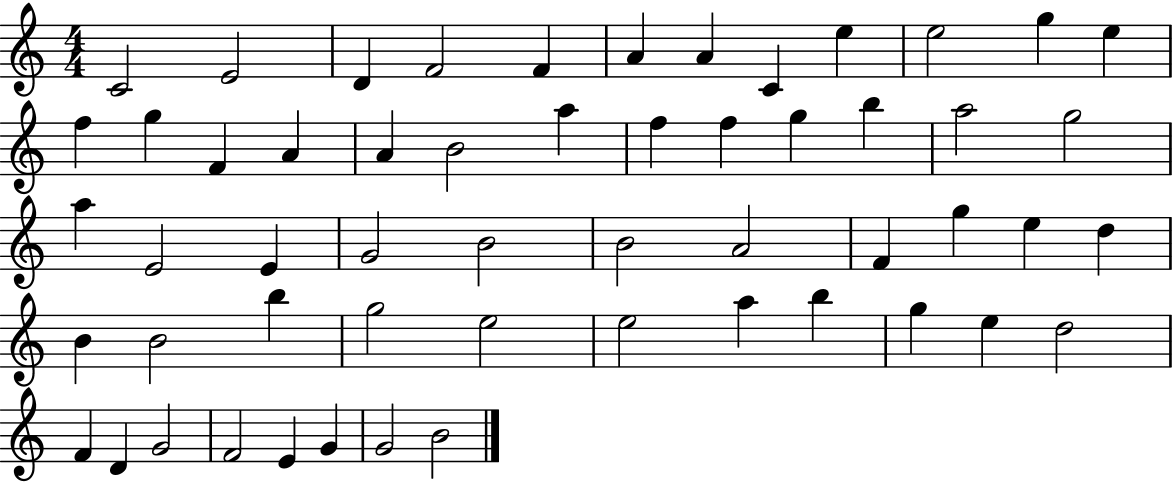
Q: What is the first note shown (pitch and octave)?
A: C4